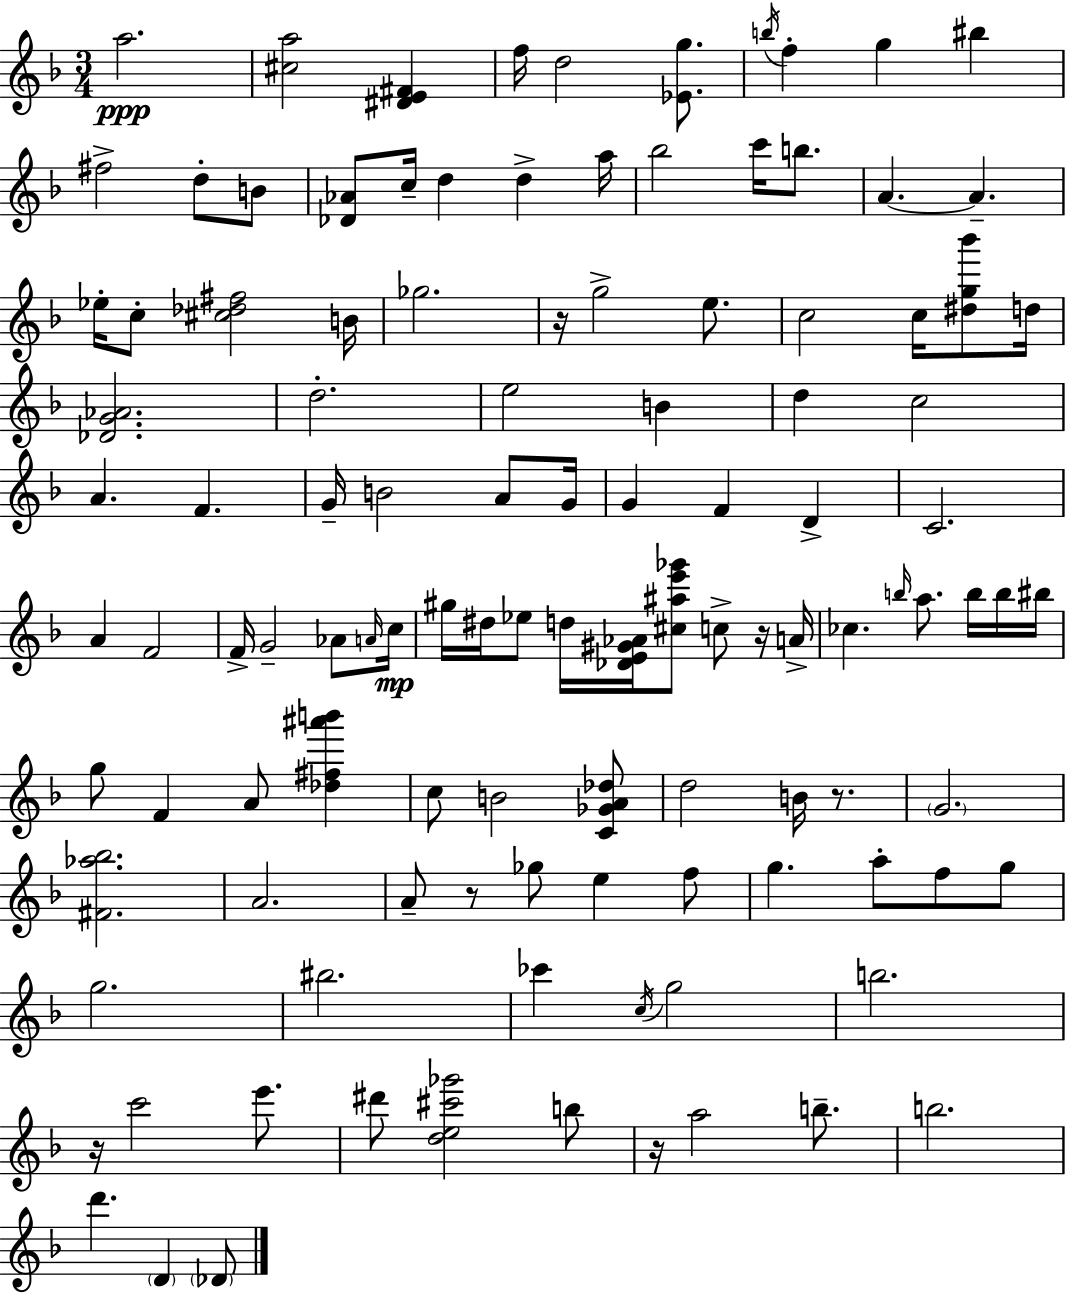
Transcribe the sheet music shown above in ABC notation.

X:1
T:
M:3/4
L:1/8
K:F
!ppp!a6 | [^ca]4 [^DE^F]2 | f/2 d4 [_Eg]3/2 | {/=b/2} .f2 g2 ^b2 |
!accent!^f4 .d =B | [_D_A] !tenuto!c/2 =d2 !accent!=d2 =a/2 | b4 c'/2 =b3/2 | A3- !tenuto!A3 |
._e/2 .c [^c_d^f]4 =B/2 | _g6 | z/2 !accent!g4 e3/2 | c4 c/2 [^dgb'] =d/2 |
[_DG_A]6 | .d6 | e4 =B2 | d2 c4 |
A3 F3 | !tenuto!G/2 =B4 A G/2 | G2 F2 !accent!D2 | C6 |
A2 F4 | !accent!F/2 !tenuto!G4 _A {=A/2} !mp!c/2 | ^g/2 ^d/2 _e =d/2 [_D=E^G_A]/2 [^c^a=e'_g'] !accent!=c z/2 !accent!=A/2 | _c3 {=b/2} a3/2 =b/2 =b/2 ^b/2 |
g F2 A [_d^f^a'=b']2 | c =B4 [C_GA_d] | d4 =B/2 z3/2 | G6 |
[^F_ab]6 | A6 | !tenuto!A z _g e2 f | g3 .a f g |
g6 | ^b6 | _c'2 {/=c/2} g4 | =b6 |
z/2 c'4 e'3/2 | ^d' [=de^c'_g']4 =b | z/2 a4 !tenuto!=b3/2 | =b6 |
d'3 D2 _D |]